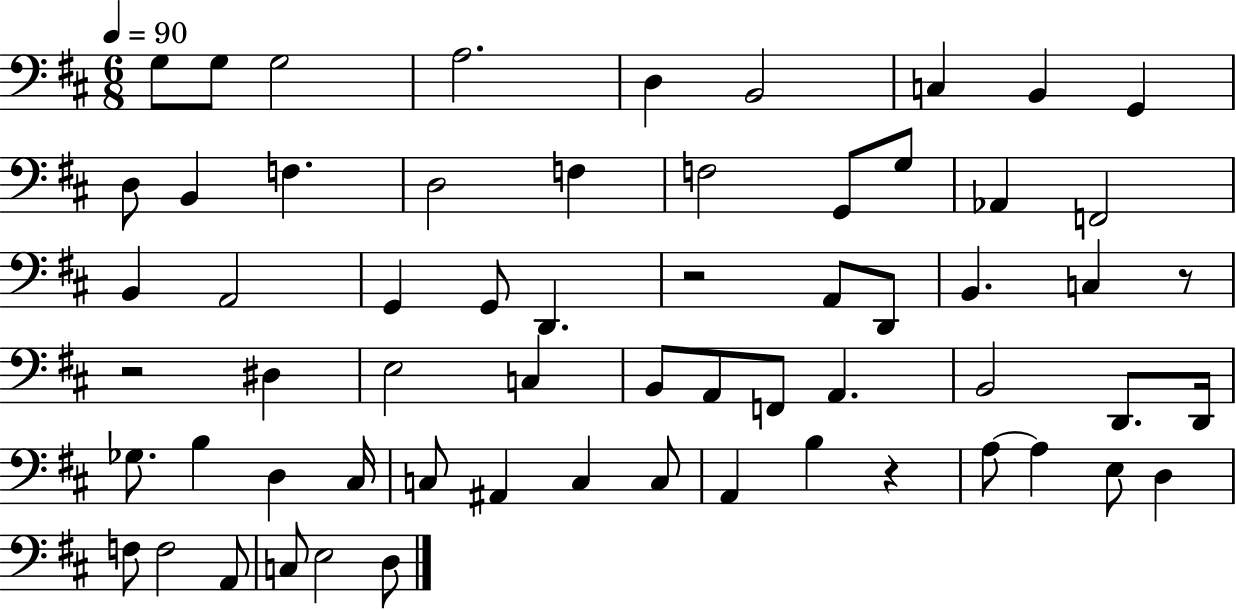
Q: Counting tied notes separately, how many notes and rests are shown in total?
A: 62